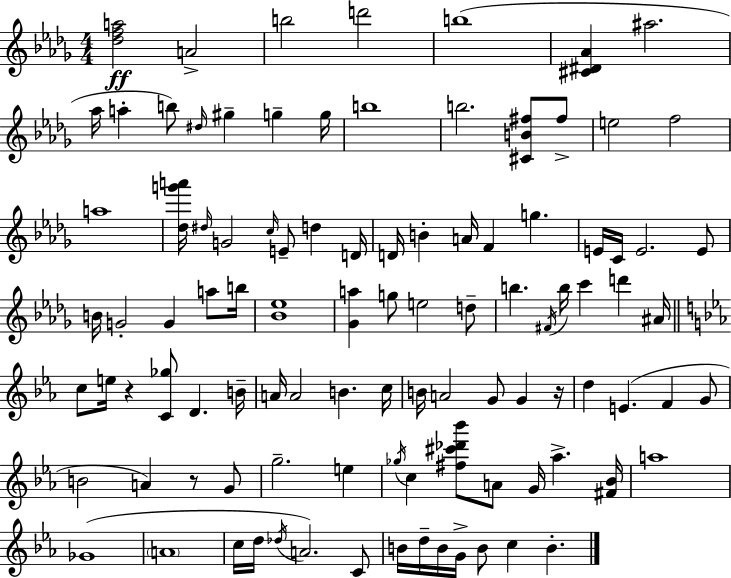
[Db5,F5,A5]/h A4/h B5/h D6/h B5/w [C#4,D#4,Ab4]/q A#5/h. Ab5/s A5/q B5/e {D#5/s} G#5/q G5/q G5/s B5/w B5/h. [C#4,B4,F#5]/e F#5/e E5/h F5/h A5/w [Db5,G6,A6]/s {D#5/s} G4/h {C5/s} E4/e D5/q D4/s D4/s B4/q A4/s F4/q G5/q. E4/s C4/s E4/h. E4/e B4/s G4/h G4/q A5/e B5/s [Bb4,Eb5]/w [Gb4,A5]/q G5/e E5/h D5/e B5/q. {F#4/s} B5/s C6/q D6/q A#4/s C5/e E5/s R/q [C4,Gb5]/e D4/q. B4/s A4/s A4/h B4/q. C5/s B4/s A4/h G4/e G4/q R/s D5/q E4/q. F4/q G4/e B4/h A4/q R/e G4/e G5/h. E5/q {Gb5/s} C5/q [F#5,C#6,Db6,Bb6]/e A4/e G4/s Ab5/q. [F#4,Bb4]/s A5/w Gb4/w A4/w C5/s D5/s {Db5/s} A4/h. C4/e B4/s D5/s B4/s G4/s B4/e C5/q B4/q.